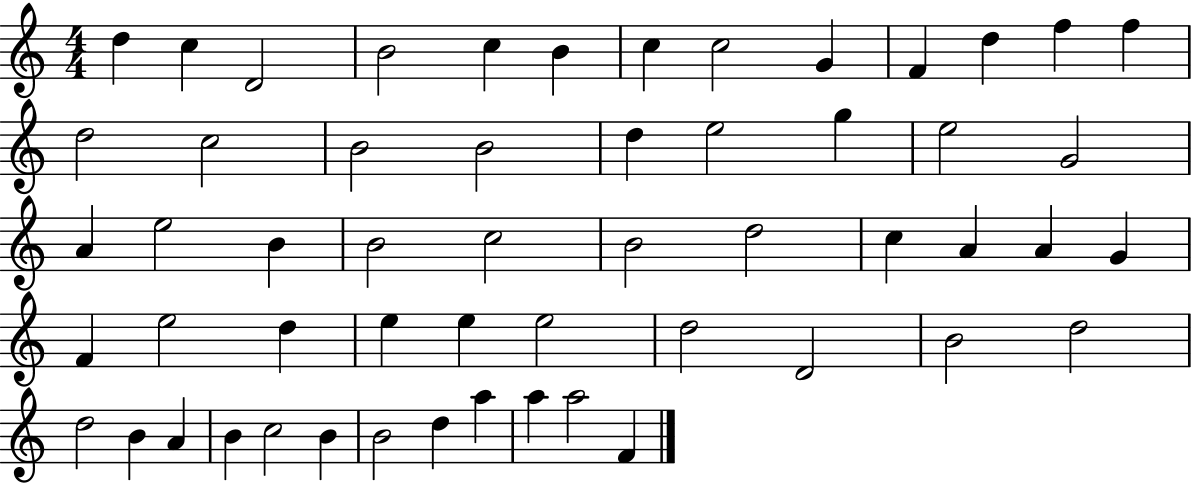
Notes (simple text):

D5/q C5/q D4/h B4/h C5/q B4/q C5/q C5/h G4/q F4/q D5/q F5/q F5/q D5/h C5/h B4/h B4/h D5/q E5/h G5/q E5/h G4/h A4/q E5/h B4/q B4/h C5/h B4/h D5/h C5/q A4/q A4/q G4/q F4/q E5/h D5/q E5/q E5/q E5/h D5/h D4/h B4/h D5/h D5/h B4/q A4/q B4/q C5/h B4/q B4/h D5/q A5/q A5/q A5/h F4/q